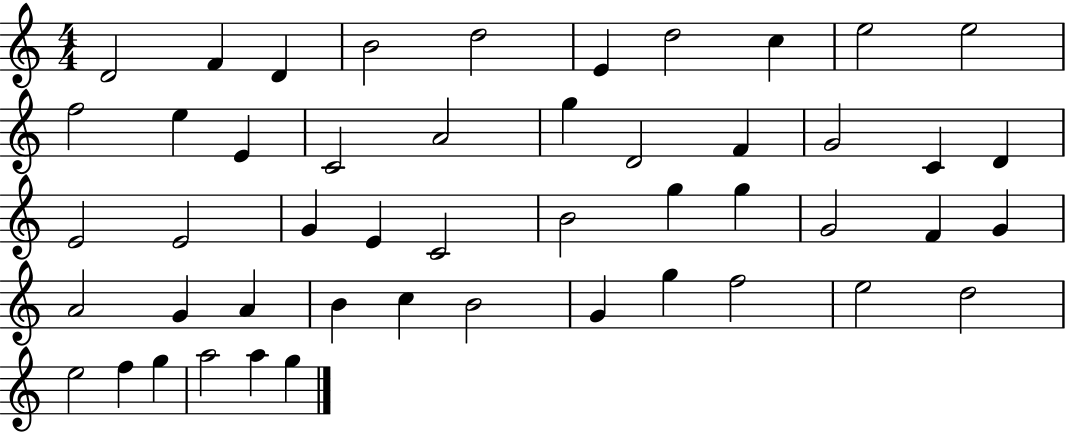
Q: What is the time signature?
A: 4/4